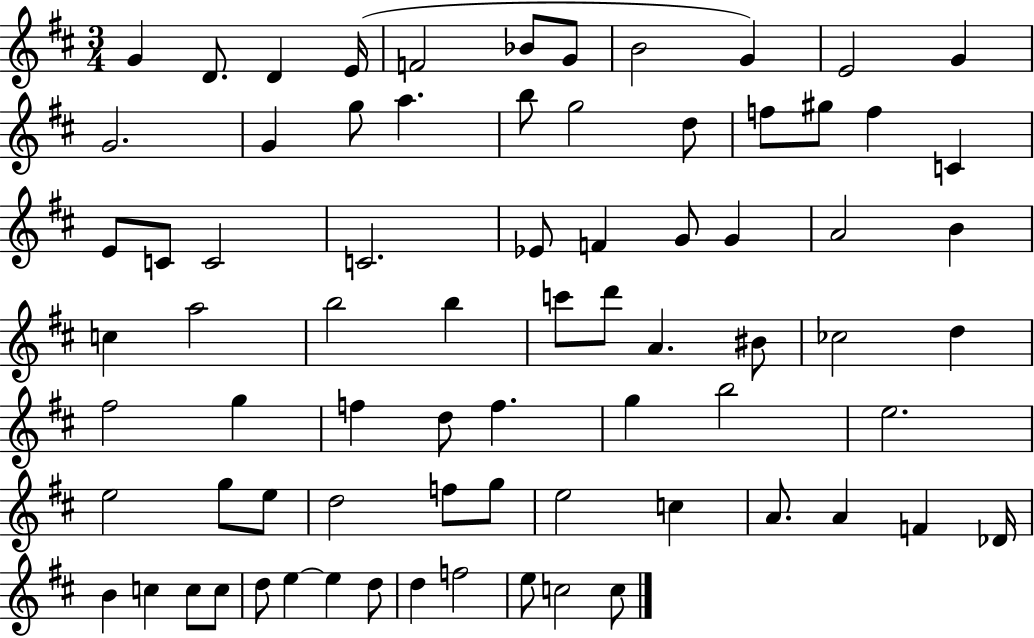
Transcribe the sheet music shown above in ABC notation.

X:1
T:
M:3/4
L:1/8
K:D
G2 D3/2 D2 (E/2 | =F4 _B G | B4 G2) | E4 G2 |
G6 | G2 g a3 | b g4 d | =f ^g =f2 =C2 |
E =C =C4 | =C6 | _E =F2 G G2 | A4 B2 |
=c2 a4 | b4 b2 | =c' d' A3 ^B | _c4 d2 |
f4 g2 | =f2 d =f3 | g2 b4 | e6 |
e4 g e | d4 =f g | e4 =c2 | A3/2 A2 =F2 _D/2 |
B2 =c2 =c =c | d e2- e2 d | d2 =f4 | e =c4 =c |]